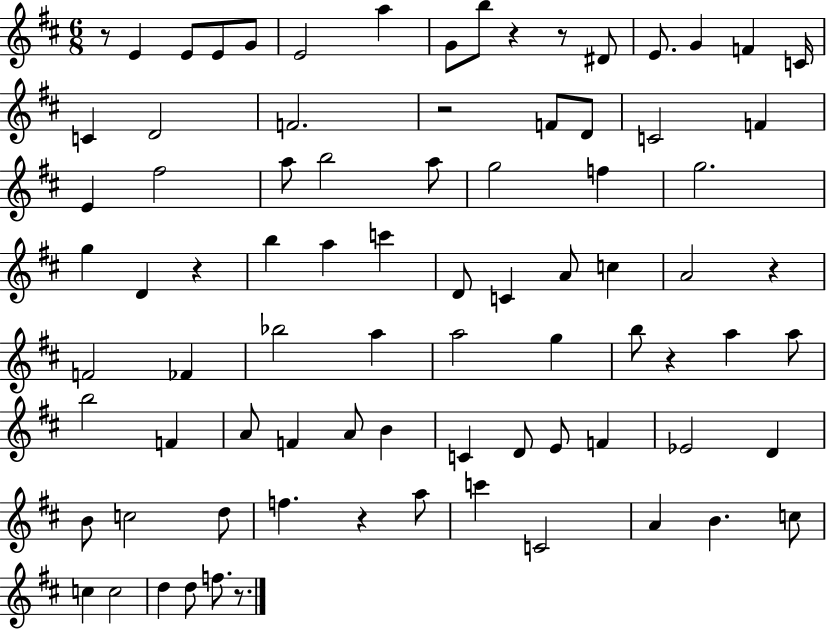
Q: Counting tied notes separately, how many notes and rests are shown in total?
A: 83